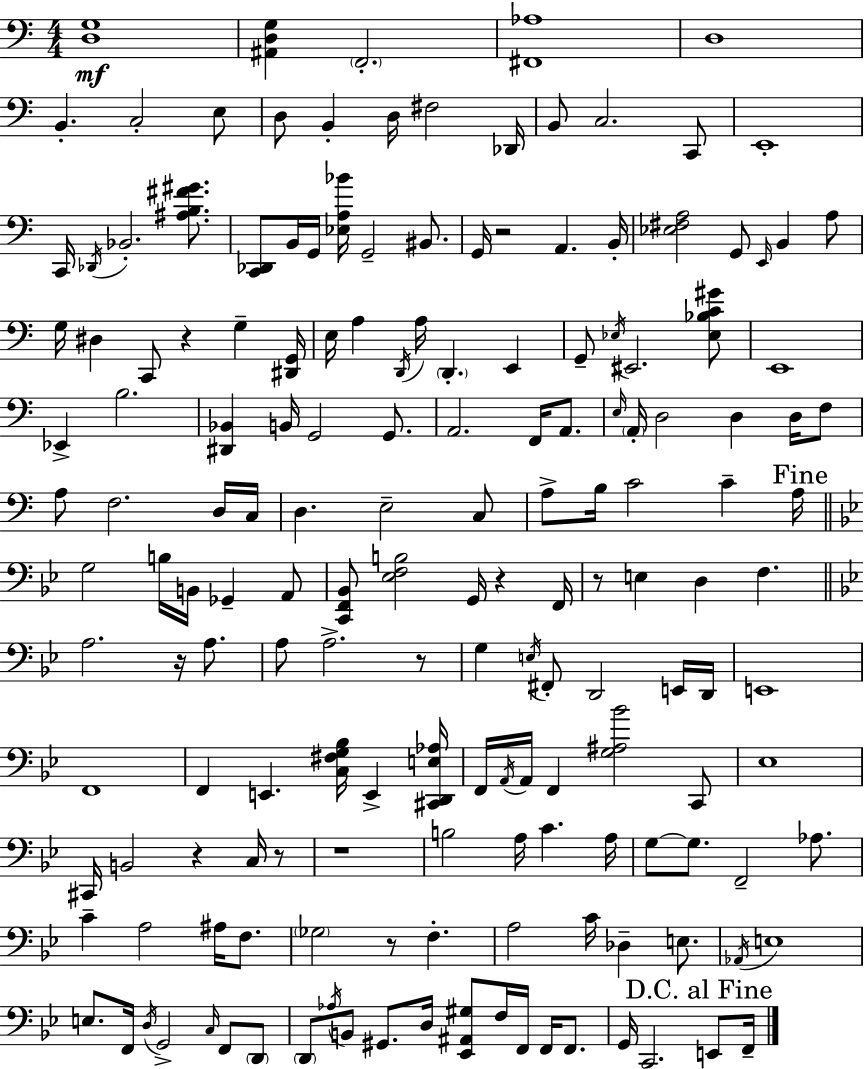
[D3,G3]/w [A#2,D3,G3]/q F2/h. [F#2,Ab3]/w D3/w B2/q. C3/h E3/e D3/e B2/q D3/s F#3/h Db2/s B2/e C3/h. C2/e E2/w C2/s {Db2/s} Bb2/h. [A#3,B3,F#4,G#4]/e. [C2,Db2]/e B2/s G2/s [Eb3,A3,Bb4]/s G2/h B#2/e. G2/s R/h A2/q. B2/s [Eb3,F#3,A3]/h G2/e {E2/s} B2/q A3/e G3/s D#3/q C2/e R/q G3/q [D#2,G2]/s E3/s A3/q {D2/s} A3/s D2/q. E2/q G2/e {Eb3/s} E#2/h. [Eb3,Bb3,C4,G#4]/e E2/w Eb2/q B3/h. [D#2,Bb2]/q B2/s G2/h G2/e. A2/h. F2/s A2/e. {E3/s} A2/s D3/h D3/q D3/s F3/e A3/e F3/h. D3/s C3/s D3/q. E3/h C3/e A3/e B3/s C4/h C4/q A3/s G3/h B3/s B2/s Gb2/q A2/e [C2,F2,Bb2]/e [Eb3,F3,B3]/h G2/s R/q F2/s R/e E3/q D3/q F3/q. A3/h. R/s A3/e. A3/e A3/h. R/e G3/q {E3/s} F#2/e D2/h E2/s D2/s E2/w F2/w F2/q E2/q. [C3,F#3,G3,Bb3]/s E2/q [C#2,D2,E3,Ab3]/s F2/s {A2/s} A2/s F2/q [G3,A#3,Bb4]/h C2/e Eb3/w C#2/s B2/h R/q C3/s R/e R/w B3/h A3/s C4/q. A3/s G3/e G3/e. F2/h Ab3/e. C4/q A3/h A#3/s F3/e. Gb3/h R/e F3/q. A3/h C4/s Db3/q E3/e. {Ab2/s} E3/w E3/e. F2/s {D3/s} G2/h {C3/s} F2/e D2/e D2/e {Ab3/s} B2/e G#2/e. D3/s [Eb2,A#2,G#3]/e F3/s F2/s F2/s F2/e. G2/s C2/h. E2/e F2/s